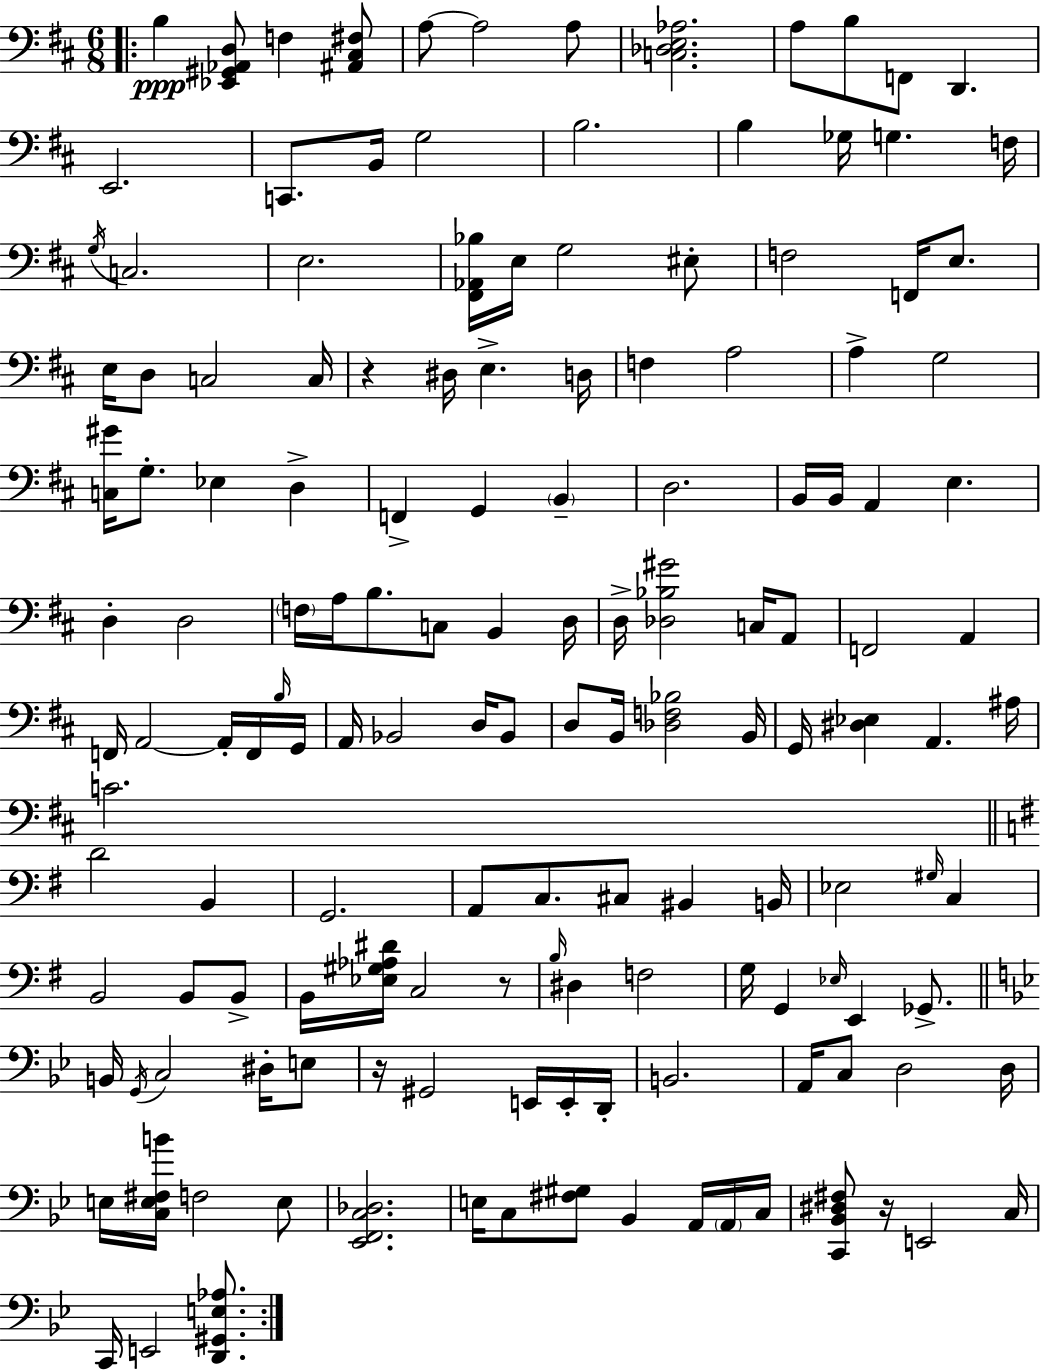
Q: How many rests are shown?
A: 4